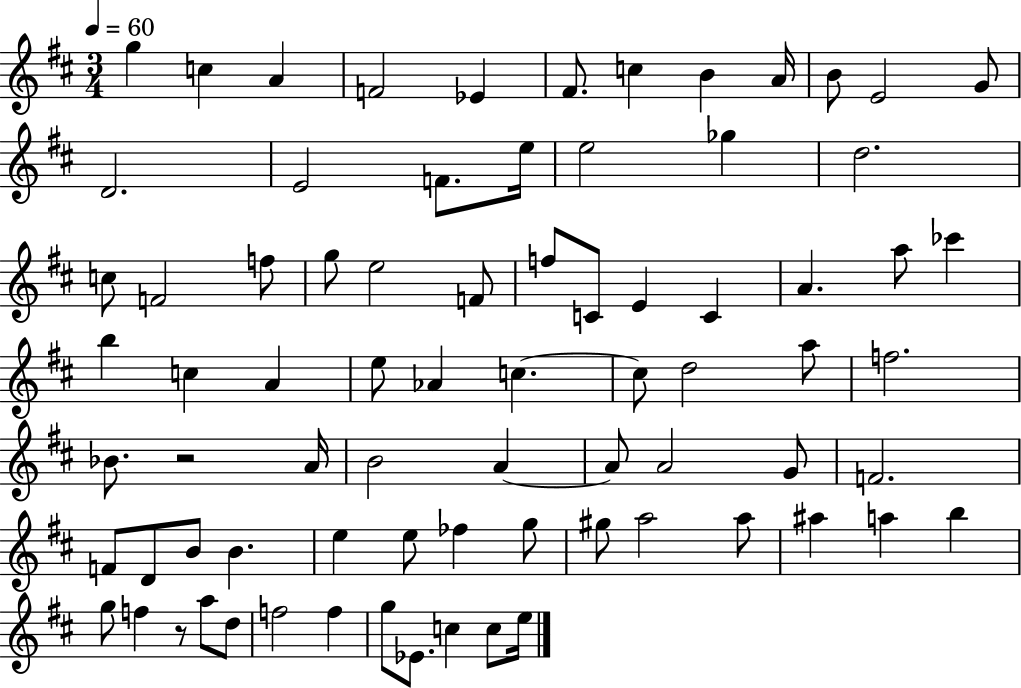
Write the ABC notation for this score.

X:1
T:
M:3/4
L:1/8
Q:1/4=60
K:D
g2 =c2 A2 | =F4 _E2 | F3/2 =c2 B2 A/2 | B E4 G |
D6 | E4 =F3/2 e/2 | e4 _g2 | d6 |
=c =F4 =f | g e4 =F | =f =C E2 =C2 | A3 a _c'2 |
b2 =c2 A2 | e _A2 =c3- | =c d4 a | =f6 |
_B3/2 z4 A/2 | B4 A2- | A A4 G | =F6 |
=F D B B3 | e2 e _f2 g | ^g a4 a | ^a2 =a2 b2 |
g =f2 z a d | =f4 =f2 | g _E3/2 =c2 =c =e/2 |]